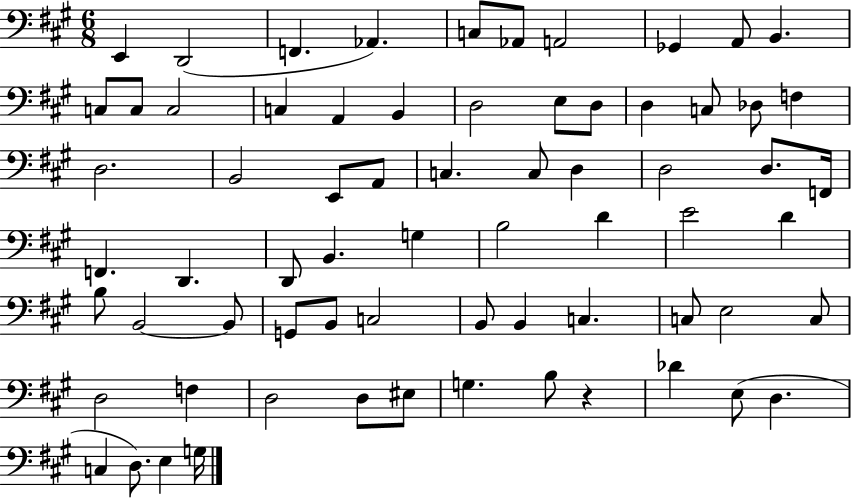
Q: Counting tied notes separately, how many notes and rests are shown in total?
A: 69